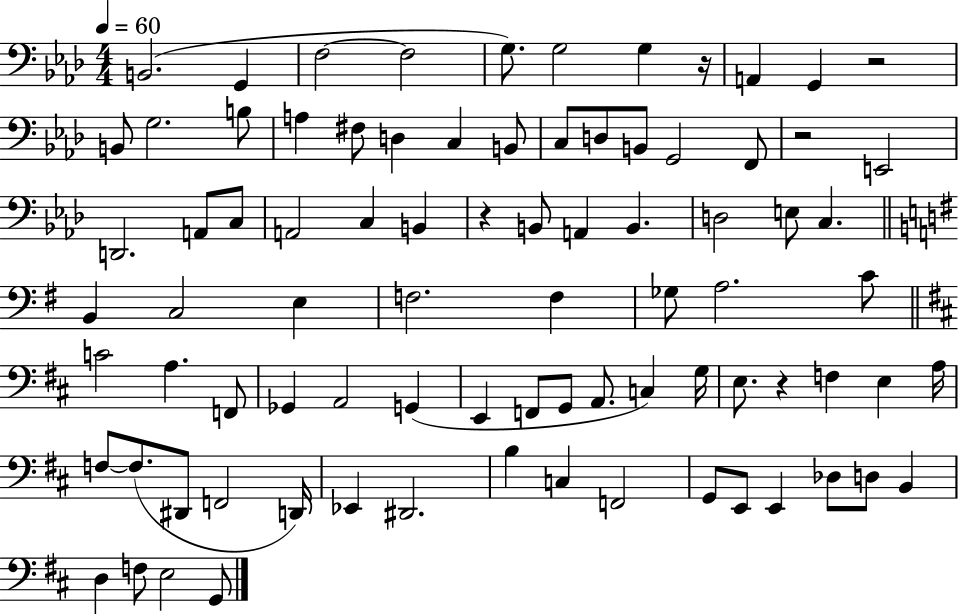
B2/h. G2/q F3/h F3/h G3/e. G3/h G3/q R/s A2/q G2/q R/h B2/e G3/h. B3/e A3/q F#3/e D3/q C3/q B2/e C3/e D3/e B2/e G2/h F2/e R/h E2/h D2/h. A2/e C3/e A2/h C3/q B2/q R/q B2/e A2/q B2/q. D3/h E3/e C3/q. B2/q C3/h E3/q F3/h. F3/q Gb3/e A3/h. C4/e C4/h A3/q. F2/e Gb2/q A2/h G2/q E2/q F2/e G2/e A2/e. C3/q G3/s E3/e. R/q F3/q E3/q A3/s F3/e F3/e. D#2/e F2/h D2/s Eb2/q D#2/h. B3/q C3/q F2/h G2/e E2/e E2/q Db3/e D3/e B2/q D3/q F3/e E3/h G2/e